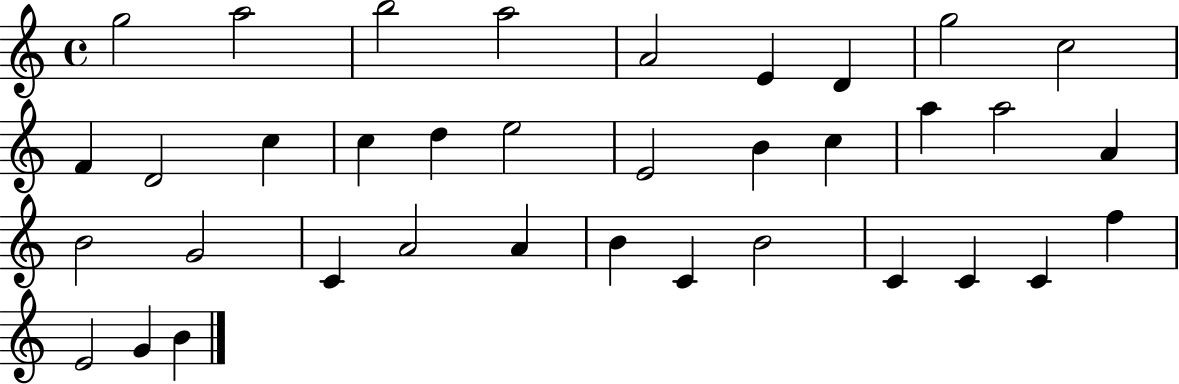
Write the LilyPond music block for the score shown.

{
  \clef treble
  \time 4/4
  \defaultTimeSignature
  \key c \major
  g''2 a''2 | b''2 a''2 | a'2 e'4 d'4 | g''2 c''2 | \break f'4 d'2 c''4 | c''4 d''4 e''2 | e'2 b'4 c''4 | a''4 a''2 a'4 | \break b'2 g'2 | c'4 a'2 a'4 | b'4 c'4 b'2 | c'4 c'4 c'4 f''4 | \break e'2 g'4 b'4 | \bar "|."
}